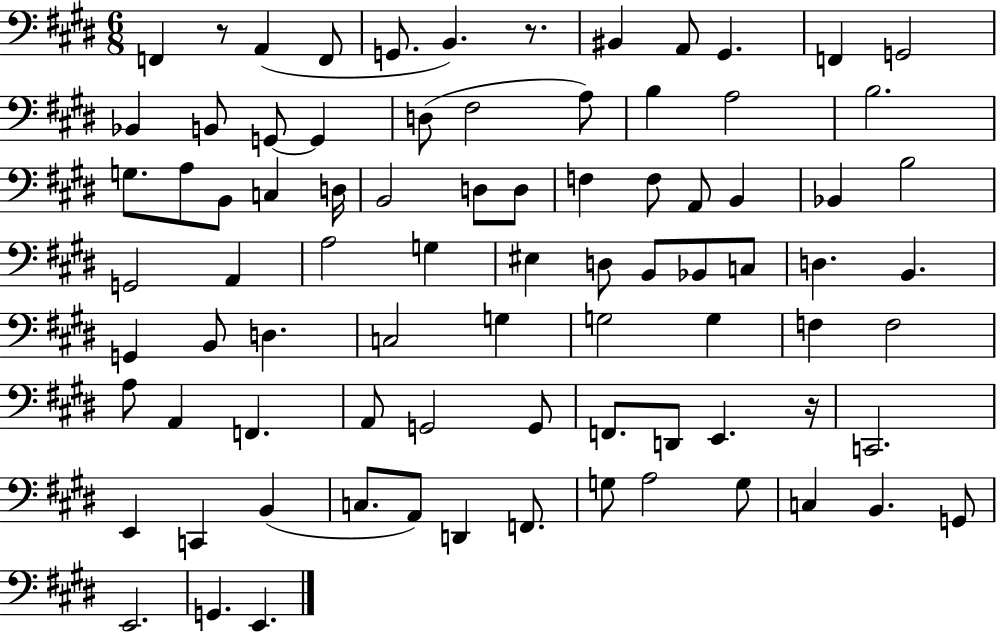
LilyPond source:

{
  \clef bass
  \numericTimeSignature
  \time 6/8
  \key e \major
  f,4 r8 a,4( f,8 | g,8. b,4.) r8. | bis,4 a,8 gis,4. | f,4 g,2 | \break bes,4 b,8 g,8~ g,4 | d8( fis2 a8) | b4 a2 | b2. | \break g8. a8 b,8 c4 d16 | b,2 d8 d8 | f4 f8 a,8 b,4 | bes,4 b2 | \break g,2 a,4 | a2 g4 | eis4 d8 b,8 bes,8 c8 | d4. b,4. | \break g,4 b,8 d4. | c2 g4 | g2 g4 | f4 f2 | \break a8 a,4 f,4. | a,8 g,2 g,8 | f,8. d,8 e,4. r16 | c,2. | \break e,4 c,4 b,4( | c8. a,8) d,4 f,8. | g8 a2 g8 | c4 b,4. g,8 | \break e,2. | g,4. e,4. | \bar "|."
}